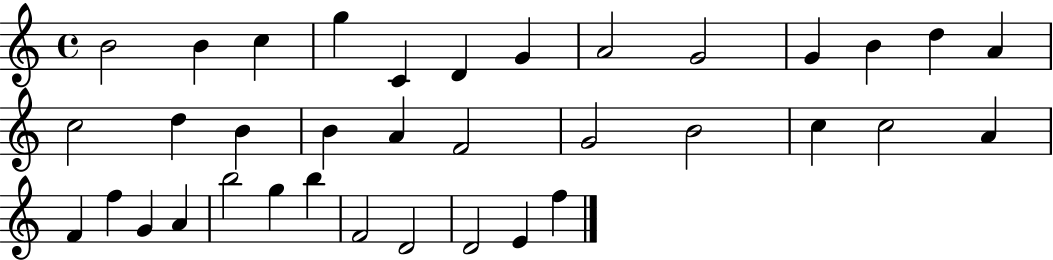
B4/h B4/q C5/q G5/q C4/q D4/q G4/q A4/h G4/h G4/q B4/q D5/q A4/q C5/h D5/q B4/q B4/q A4/q F4/h G4/h B4/h C5/q C5/h A4/q F4/q F5/q G4/q A4/q B5/h G5/q B5/q F4/h D4/h D4/h E4/q F5/q